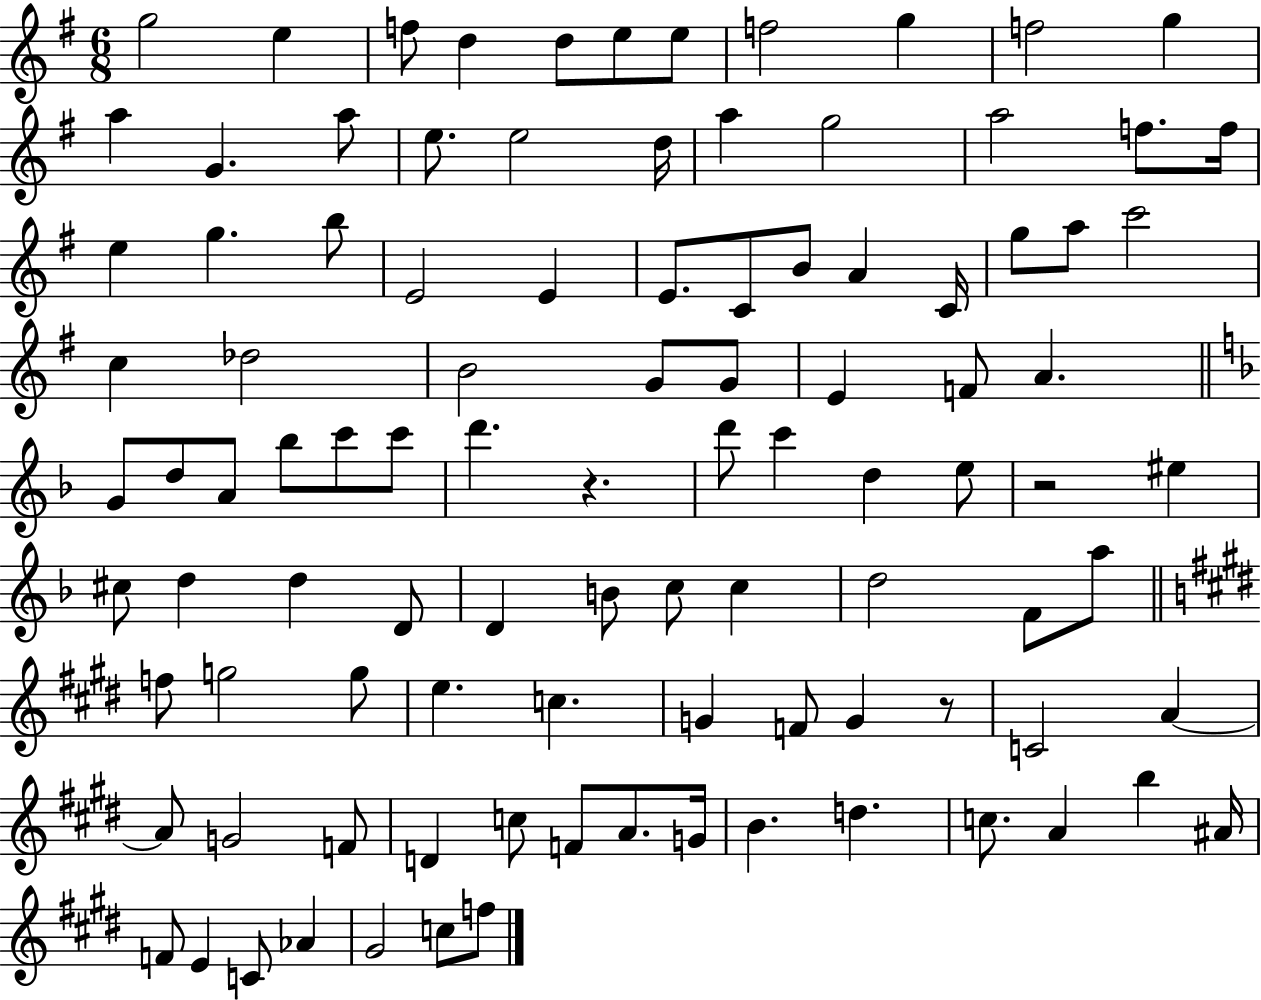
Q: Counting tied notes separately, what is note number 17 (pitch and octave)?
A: D5